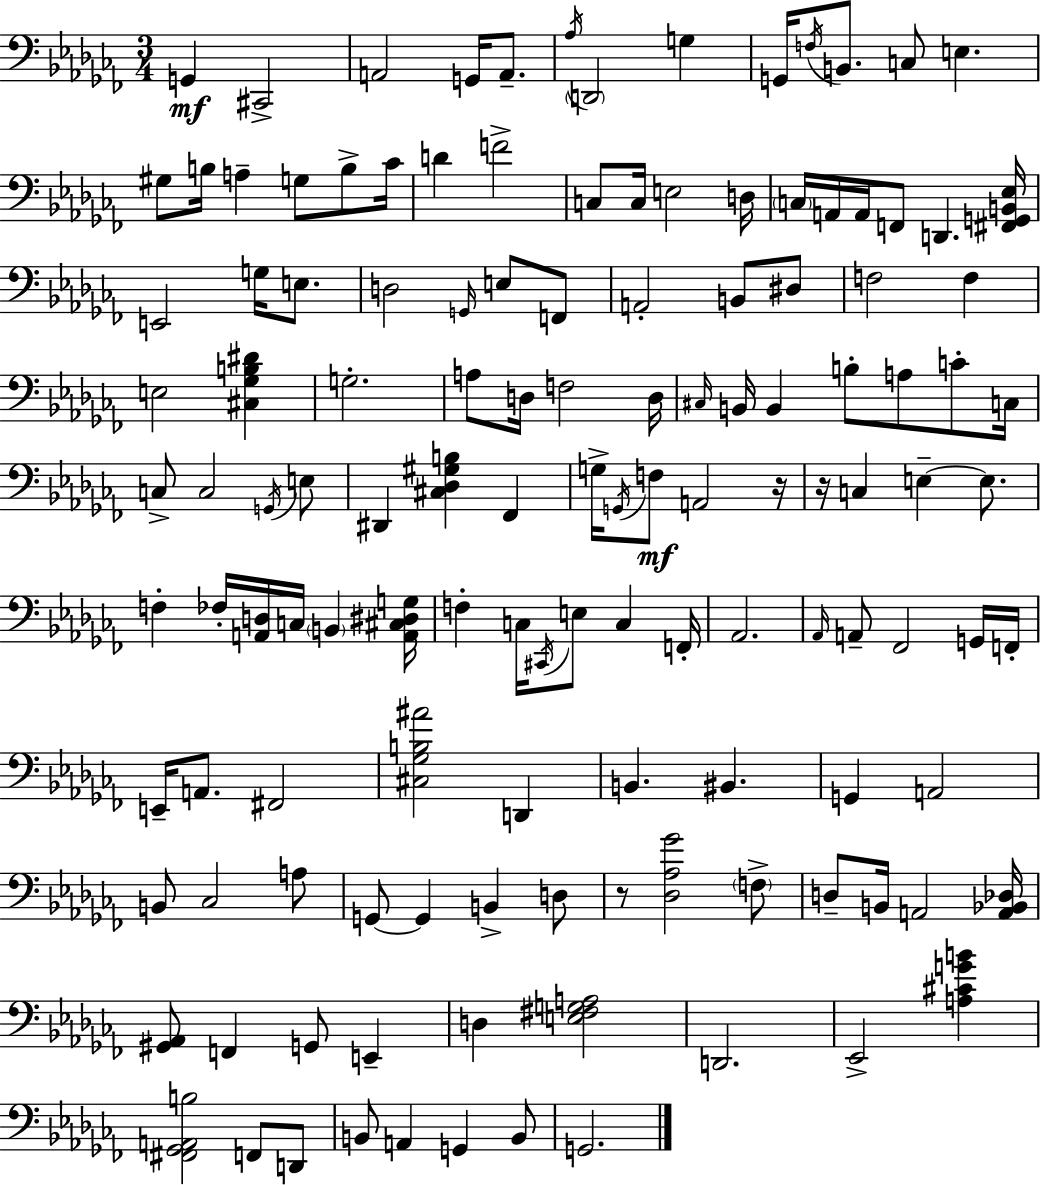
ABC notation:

X:1
T:
M:3/4
L:1/8
K:Abm clef=bass
!mf!=G,,2 !accent!^C,,4 | =A,,4 =G,,/2 !tenuto!=A,,3/2 | {/A,/2} =D,,4 =G,2 | =G,,/2 {/=F,/2} =B,,3/2 =C, =E,3 |
^G, =B,/2 !tenuto!=A,2 =G, !accent!=B, C/2 | =D2 !accent!=F4 | =C, =C,/2 =E,4 =D,/2 | =C,/2 =A,,/2 =A,,/2 =F,, =D,,3 [^F,,=G,,=B,,E,]/2 |
=E,,4 =G,/2 =E,3/2 | =D,4 {=G,,/2} =E, =F,, | .=A,,4 =B,, ^D, | =F,4 =F,2 |
=E,4 [^C,G,=B,^D]2 | .=G,6 | =A, =D,/2 =F,4 =D,/2 | {^C,/2} =B,,/2 =B,,2 .=B, =A, .=C =C,/2 |
!accent!=C, =C,4 {/=G,,/2} =E, | ^D,,2 [^C,_D,^G,=B,]2 F,,2 | !accent!=G,/2 {/=G,,/2} !mf!=F, =A,,4 z/2 | z/2 =C,2 !tenuto!=E,2- =E,3/2 |
.=F,2 ._F,/2 [=A,,=D,]/2 =C,/2 =B,,2 [=A,,^C,^D,=G,]/2 | .=F,2 =C,/2 {/^C,,/2} =E, =C,2 .=F,,/2 | A,,6 | {A,,/2} !tenuto!=A,, F,,4 =G,,/2 .=F,,/2 |
!tenuto!=E,,/2 =A,,3/2 ^F,,4 | [^C,G,=B,^A]4 =D,,2 | =B,,3 ^B,,3 | =G,,2 =A,,4 |
=B,, C,4 =A, | =G,,- =G,,2 !accent!=B,,2 =D, | z [D,A,G]4 !accent!=F, | !tenuto!=D, =B,,/2 =A,,4 [=A,,_B,,_D,]/2 |
[^G,,A,,] =F,,2 =G,, !tenuto!=E,,2 | =D,2 [=E,^F,=G,=A,]4 | =D,,6 | !accent!E,,4 [=A,^C=G=B]2 |
[^F,,G,,=A,,=B,]4 =F,, =D,, | =B,, =A,,2 =G,,2 =B,, | =G,,6 |]